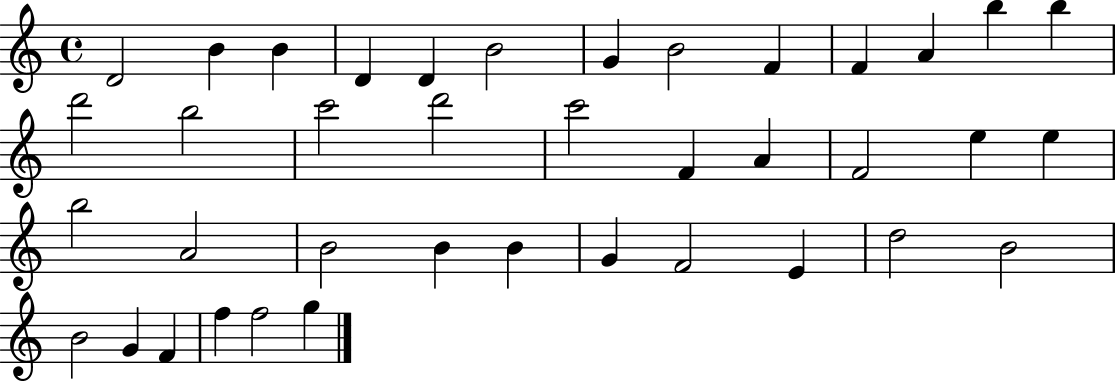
{
  \clef treble
  \time 4/4
  \defaultTimeSignature
  \key c \major
  d'2 b'4 b'4 | d'4 d'4 b'2 | g'4 b'2 f'4 | f'4 a'4 b''4 b''4 | \break d'''2 b''2 | c'''2 d'''2 | c'''2 f'4 a'4 | f'2 e''4 e''4 | \break b''2 a'2 | b'2 b'4 b'4 | g'4 f'2 e'4 | d''2 b'2 | \break b'2 g'4 f'4 | f''4 f''2 g''4 | \bar "|."
}